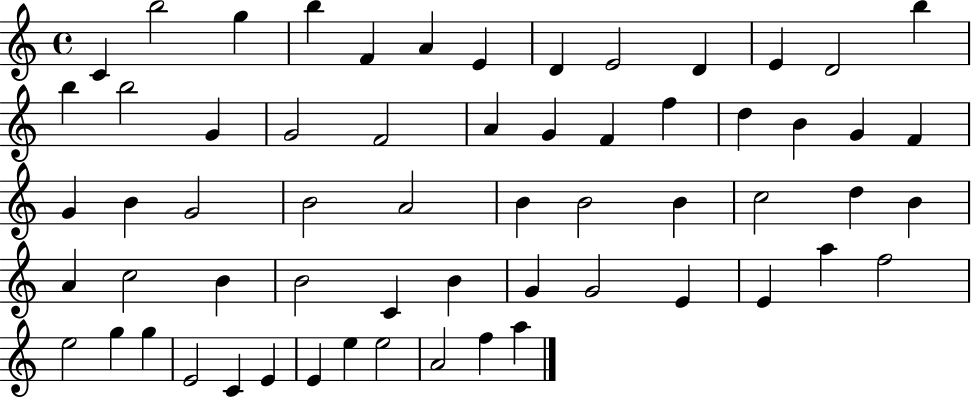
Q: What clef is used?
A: treble